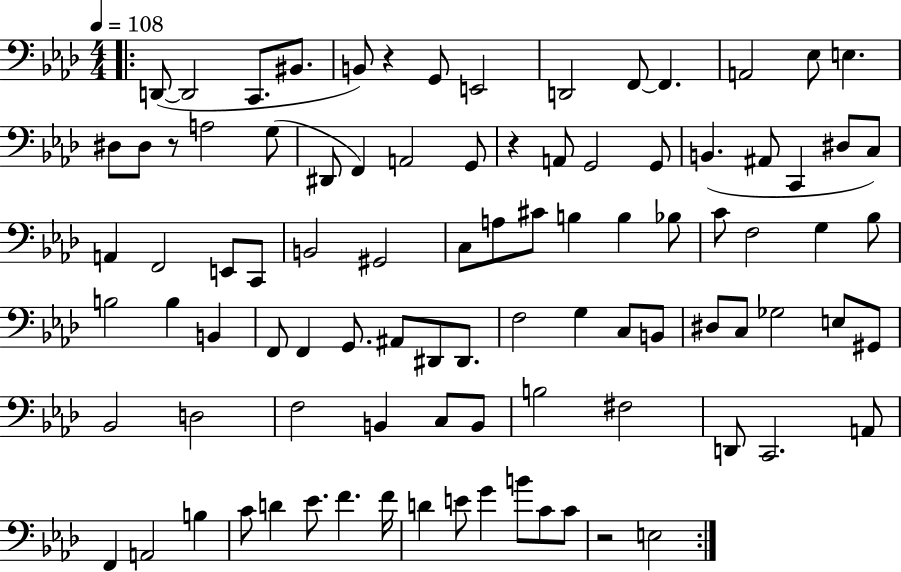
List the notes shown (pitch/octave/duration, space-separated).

D2/e D2/h C2/e. B#2/e. B2/e R/q G2/e E2/h D2/h F2/e F2/q. A2/h Eb3/e E3/q. D#3/e D#3/e R/e A3/h G3/e D#2/e F2/q A2/h G2/e R/q A2/e G2/h G2/e B2/q. A#2/e C2/q D#3/e C3/e A2/q F2/h E2/e C2/e B2/h G#2/h C3/e A3/e C#4/e B3/q B3/q Bb3/e C4/e F3/h G3/q Bb3/e B3/h B3/q B2/q F2/e F2/q G2/e. A#2/e D#2/e D#2/e. F3/h G3/q C3/e B2/e D#3/e C3/e Gb3/h E3/e G#2/e Bb2/h D3/h F3/h B2/q C3/e B2/e B3/h F#3/h D2/e C2/h. A2/e F2/q A2/h B3/q C4/e D4/q Eb4/e. F4/q. F4/s D4/q E4/e G4/q B4/e C4/e C4/e R/h E3/h